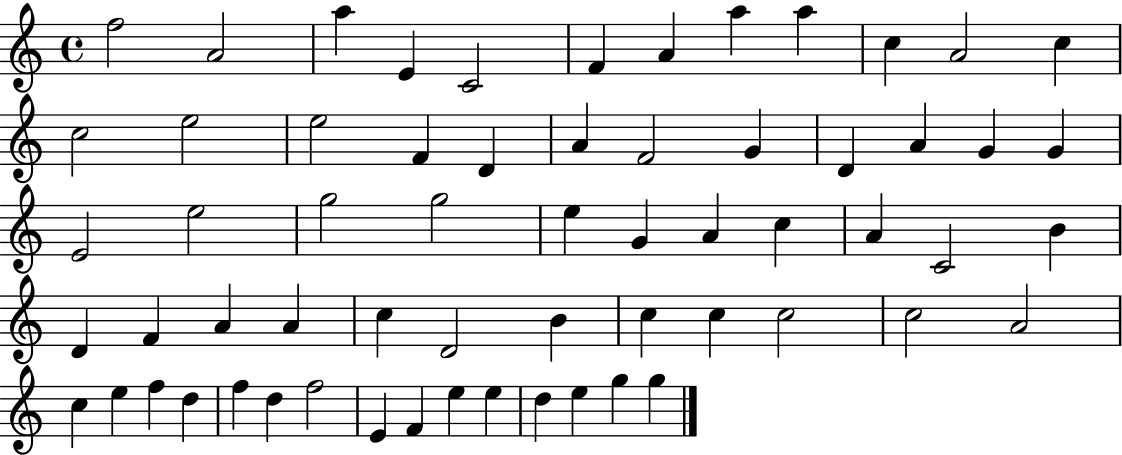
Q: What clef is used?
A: treble